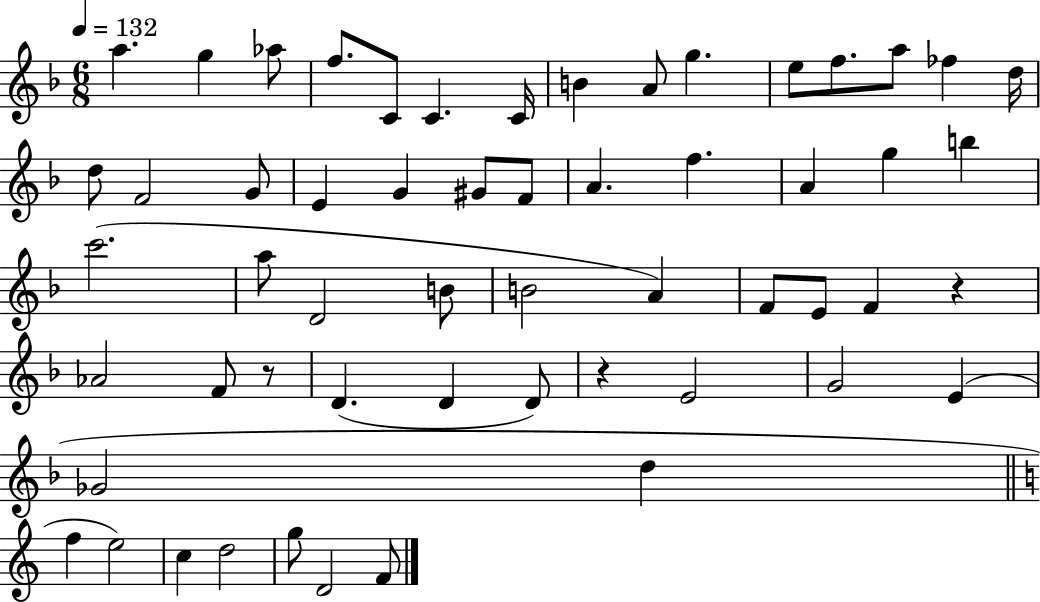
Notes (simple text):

A5/q. G5/q Ab5/e F5/e. C4/e C4/q. C4/s B4/q A4/e G5/q. E5/e F5/e. A5/e Fb5/q D5/s D5/e F4/h G4/e E4/q G4/q G#4/e F4/e A4/q. F5/q. A4/q G5/q B5/q C6/h. A5/e D4/h B4/e B4/h A4/q F4/e E4/e F4/q R/q Ab4/h F4/e R/e D4/q. D4/q D4/e R/q E4/h G4/h E4/q Gb4/h D5/q F5/q E5/h C5/q D5/h G5/e D4/h F4/e